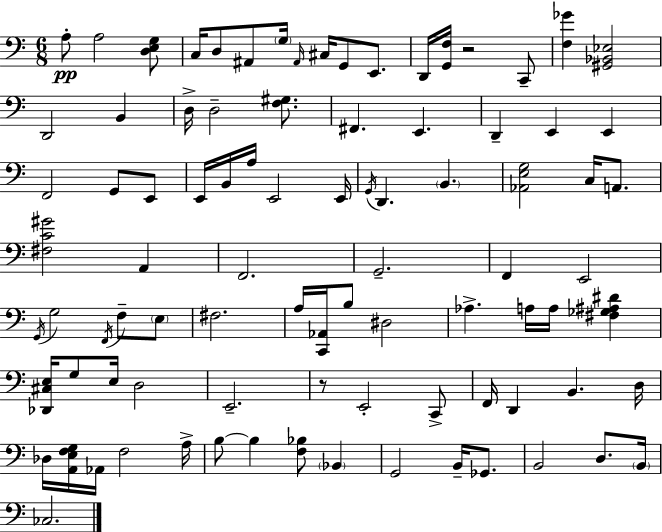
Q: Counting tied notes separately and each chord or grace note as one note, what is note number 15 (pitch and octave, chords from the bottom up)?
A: [F3,Gb4]